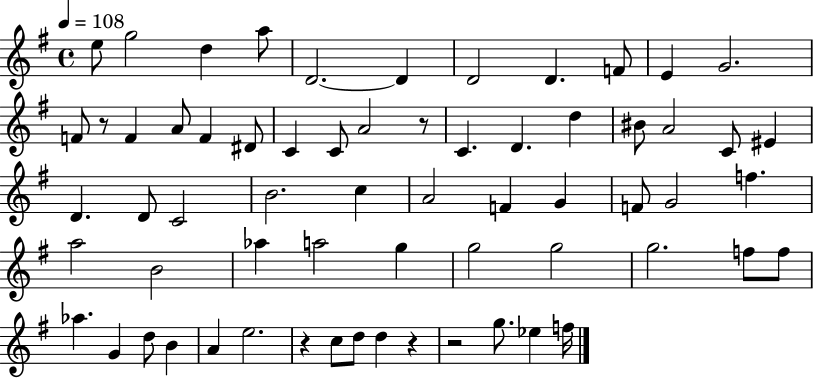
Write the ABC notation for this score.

X:1
T:
M:C
L:1/8
Q:1/4=108
K:G
e g4 d2 a | D6- D2 | D4 D3 =F | E2 G6 |
=F z =F2 A =F2 ^D | C2 C A4 z | C3 D3 d2 | ^B A4 C ^E2 |
D3 D C4 | B6 c2 | A4 =F2 G2 | =F G4 =f3 |
a4 B4 | _a2 =a4 g2 | g4 g4 | g6 =f =f |
_a3 G2 d B2 | A2 e6 | z2 c d d2 z2 | z4 g3/2 _e2 =f/2 |]